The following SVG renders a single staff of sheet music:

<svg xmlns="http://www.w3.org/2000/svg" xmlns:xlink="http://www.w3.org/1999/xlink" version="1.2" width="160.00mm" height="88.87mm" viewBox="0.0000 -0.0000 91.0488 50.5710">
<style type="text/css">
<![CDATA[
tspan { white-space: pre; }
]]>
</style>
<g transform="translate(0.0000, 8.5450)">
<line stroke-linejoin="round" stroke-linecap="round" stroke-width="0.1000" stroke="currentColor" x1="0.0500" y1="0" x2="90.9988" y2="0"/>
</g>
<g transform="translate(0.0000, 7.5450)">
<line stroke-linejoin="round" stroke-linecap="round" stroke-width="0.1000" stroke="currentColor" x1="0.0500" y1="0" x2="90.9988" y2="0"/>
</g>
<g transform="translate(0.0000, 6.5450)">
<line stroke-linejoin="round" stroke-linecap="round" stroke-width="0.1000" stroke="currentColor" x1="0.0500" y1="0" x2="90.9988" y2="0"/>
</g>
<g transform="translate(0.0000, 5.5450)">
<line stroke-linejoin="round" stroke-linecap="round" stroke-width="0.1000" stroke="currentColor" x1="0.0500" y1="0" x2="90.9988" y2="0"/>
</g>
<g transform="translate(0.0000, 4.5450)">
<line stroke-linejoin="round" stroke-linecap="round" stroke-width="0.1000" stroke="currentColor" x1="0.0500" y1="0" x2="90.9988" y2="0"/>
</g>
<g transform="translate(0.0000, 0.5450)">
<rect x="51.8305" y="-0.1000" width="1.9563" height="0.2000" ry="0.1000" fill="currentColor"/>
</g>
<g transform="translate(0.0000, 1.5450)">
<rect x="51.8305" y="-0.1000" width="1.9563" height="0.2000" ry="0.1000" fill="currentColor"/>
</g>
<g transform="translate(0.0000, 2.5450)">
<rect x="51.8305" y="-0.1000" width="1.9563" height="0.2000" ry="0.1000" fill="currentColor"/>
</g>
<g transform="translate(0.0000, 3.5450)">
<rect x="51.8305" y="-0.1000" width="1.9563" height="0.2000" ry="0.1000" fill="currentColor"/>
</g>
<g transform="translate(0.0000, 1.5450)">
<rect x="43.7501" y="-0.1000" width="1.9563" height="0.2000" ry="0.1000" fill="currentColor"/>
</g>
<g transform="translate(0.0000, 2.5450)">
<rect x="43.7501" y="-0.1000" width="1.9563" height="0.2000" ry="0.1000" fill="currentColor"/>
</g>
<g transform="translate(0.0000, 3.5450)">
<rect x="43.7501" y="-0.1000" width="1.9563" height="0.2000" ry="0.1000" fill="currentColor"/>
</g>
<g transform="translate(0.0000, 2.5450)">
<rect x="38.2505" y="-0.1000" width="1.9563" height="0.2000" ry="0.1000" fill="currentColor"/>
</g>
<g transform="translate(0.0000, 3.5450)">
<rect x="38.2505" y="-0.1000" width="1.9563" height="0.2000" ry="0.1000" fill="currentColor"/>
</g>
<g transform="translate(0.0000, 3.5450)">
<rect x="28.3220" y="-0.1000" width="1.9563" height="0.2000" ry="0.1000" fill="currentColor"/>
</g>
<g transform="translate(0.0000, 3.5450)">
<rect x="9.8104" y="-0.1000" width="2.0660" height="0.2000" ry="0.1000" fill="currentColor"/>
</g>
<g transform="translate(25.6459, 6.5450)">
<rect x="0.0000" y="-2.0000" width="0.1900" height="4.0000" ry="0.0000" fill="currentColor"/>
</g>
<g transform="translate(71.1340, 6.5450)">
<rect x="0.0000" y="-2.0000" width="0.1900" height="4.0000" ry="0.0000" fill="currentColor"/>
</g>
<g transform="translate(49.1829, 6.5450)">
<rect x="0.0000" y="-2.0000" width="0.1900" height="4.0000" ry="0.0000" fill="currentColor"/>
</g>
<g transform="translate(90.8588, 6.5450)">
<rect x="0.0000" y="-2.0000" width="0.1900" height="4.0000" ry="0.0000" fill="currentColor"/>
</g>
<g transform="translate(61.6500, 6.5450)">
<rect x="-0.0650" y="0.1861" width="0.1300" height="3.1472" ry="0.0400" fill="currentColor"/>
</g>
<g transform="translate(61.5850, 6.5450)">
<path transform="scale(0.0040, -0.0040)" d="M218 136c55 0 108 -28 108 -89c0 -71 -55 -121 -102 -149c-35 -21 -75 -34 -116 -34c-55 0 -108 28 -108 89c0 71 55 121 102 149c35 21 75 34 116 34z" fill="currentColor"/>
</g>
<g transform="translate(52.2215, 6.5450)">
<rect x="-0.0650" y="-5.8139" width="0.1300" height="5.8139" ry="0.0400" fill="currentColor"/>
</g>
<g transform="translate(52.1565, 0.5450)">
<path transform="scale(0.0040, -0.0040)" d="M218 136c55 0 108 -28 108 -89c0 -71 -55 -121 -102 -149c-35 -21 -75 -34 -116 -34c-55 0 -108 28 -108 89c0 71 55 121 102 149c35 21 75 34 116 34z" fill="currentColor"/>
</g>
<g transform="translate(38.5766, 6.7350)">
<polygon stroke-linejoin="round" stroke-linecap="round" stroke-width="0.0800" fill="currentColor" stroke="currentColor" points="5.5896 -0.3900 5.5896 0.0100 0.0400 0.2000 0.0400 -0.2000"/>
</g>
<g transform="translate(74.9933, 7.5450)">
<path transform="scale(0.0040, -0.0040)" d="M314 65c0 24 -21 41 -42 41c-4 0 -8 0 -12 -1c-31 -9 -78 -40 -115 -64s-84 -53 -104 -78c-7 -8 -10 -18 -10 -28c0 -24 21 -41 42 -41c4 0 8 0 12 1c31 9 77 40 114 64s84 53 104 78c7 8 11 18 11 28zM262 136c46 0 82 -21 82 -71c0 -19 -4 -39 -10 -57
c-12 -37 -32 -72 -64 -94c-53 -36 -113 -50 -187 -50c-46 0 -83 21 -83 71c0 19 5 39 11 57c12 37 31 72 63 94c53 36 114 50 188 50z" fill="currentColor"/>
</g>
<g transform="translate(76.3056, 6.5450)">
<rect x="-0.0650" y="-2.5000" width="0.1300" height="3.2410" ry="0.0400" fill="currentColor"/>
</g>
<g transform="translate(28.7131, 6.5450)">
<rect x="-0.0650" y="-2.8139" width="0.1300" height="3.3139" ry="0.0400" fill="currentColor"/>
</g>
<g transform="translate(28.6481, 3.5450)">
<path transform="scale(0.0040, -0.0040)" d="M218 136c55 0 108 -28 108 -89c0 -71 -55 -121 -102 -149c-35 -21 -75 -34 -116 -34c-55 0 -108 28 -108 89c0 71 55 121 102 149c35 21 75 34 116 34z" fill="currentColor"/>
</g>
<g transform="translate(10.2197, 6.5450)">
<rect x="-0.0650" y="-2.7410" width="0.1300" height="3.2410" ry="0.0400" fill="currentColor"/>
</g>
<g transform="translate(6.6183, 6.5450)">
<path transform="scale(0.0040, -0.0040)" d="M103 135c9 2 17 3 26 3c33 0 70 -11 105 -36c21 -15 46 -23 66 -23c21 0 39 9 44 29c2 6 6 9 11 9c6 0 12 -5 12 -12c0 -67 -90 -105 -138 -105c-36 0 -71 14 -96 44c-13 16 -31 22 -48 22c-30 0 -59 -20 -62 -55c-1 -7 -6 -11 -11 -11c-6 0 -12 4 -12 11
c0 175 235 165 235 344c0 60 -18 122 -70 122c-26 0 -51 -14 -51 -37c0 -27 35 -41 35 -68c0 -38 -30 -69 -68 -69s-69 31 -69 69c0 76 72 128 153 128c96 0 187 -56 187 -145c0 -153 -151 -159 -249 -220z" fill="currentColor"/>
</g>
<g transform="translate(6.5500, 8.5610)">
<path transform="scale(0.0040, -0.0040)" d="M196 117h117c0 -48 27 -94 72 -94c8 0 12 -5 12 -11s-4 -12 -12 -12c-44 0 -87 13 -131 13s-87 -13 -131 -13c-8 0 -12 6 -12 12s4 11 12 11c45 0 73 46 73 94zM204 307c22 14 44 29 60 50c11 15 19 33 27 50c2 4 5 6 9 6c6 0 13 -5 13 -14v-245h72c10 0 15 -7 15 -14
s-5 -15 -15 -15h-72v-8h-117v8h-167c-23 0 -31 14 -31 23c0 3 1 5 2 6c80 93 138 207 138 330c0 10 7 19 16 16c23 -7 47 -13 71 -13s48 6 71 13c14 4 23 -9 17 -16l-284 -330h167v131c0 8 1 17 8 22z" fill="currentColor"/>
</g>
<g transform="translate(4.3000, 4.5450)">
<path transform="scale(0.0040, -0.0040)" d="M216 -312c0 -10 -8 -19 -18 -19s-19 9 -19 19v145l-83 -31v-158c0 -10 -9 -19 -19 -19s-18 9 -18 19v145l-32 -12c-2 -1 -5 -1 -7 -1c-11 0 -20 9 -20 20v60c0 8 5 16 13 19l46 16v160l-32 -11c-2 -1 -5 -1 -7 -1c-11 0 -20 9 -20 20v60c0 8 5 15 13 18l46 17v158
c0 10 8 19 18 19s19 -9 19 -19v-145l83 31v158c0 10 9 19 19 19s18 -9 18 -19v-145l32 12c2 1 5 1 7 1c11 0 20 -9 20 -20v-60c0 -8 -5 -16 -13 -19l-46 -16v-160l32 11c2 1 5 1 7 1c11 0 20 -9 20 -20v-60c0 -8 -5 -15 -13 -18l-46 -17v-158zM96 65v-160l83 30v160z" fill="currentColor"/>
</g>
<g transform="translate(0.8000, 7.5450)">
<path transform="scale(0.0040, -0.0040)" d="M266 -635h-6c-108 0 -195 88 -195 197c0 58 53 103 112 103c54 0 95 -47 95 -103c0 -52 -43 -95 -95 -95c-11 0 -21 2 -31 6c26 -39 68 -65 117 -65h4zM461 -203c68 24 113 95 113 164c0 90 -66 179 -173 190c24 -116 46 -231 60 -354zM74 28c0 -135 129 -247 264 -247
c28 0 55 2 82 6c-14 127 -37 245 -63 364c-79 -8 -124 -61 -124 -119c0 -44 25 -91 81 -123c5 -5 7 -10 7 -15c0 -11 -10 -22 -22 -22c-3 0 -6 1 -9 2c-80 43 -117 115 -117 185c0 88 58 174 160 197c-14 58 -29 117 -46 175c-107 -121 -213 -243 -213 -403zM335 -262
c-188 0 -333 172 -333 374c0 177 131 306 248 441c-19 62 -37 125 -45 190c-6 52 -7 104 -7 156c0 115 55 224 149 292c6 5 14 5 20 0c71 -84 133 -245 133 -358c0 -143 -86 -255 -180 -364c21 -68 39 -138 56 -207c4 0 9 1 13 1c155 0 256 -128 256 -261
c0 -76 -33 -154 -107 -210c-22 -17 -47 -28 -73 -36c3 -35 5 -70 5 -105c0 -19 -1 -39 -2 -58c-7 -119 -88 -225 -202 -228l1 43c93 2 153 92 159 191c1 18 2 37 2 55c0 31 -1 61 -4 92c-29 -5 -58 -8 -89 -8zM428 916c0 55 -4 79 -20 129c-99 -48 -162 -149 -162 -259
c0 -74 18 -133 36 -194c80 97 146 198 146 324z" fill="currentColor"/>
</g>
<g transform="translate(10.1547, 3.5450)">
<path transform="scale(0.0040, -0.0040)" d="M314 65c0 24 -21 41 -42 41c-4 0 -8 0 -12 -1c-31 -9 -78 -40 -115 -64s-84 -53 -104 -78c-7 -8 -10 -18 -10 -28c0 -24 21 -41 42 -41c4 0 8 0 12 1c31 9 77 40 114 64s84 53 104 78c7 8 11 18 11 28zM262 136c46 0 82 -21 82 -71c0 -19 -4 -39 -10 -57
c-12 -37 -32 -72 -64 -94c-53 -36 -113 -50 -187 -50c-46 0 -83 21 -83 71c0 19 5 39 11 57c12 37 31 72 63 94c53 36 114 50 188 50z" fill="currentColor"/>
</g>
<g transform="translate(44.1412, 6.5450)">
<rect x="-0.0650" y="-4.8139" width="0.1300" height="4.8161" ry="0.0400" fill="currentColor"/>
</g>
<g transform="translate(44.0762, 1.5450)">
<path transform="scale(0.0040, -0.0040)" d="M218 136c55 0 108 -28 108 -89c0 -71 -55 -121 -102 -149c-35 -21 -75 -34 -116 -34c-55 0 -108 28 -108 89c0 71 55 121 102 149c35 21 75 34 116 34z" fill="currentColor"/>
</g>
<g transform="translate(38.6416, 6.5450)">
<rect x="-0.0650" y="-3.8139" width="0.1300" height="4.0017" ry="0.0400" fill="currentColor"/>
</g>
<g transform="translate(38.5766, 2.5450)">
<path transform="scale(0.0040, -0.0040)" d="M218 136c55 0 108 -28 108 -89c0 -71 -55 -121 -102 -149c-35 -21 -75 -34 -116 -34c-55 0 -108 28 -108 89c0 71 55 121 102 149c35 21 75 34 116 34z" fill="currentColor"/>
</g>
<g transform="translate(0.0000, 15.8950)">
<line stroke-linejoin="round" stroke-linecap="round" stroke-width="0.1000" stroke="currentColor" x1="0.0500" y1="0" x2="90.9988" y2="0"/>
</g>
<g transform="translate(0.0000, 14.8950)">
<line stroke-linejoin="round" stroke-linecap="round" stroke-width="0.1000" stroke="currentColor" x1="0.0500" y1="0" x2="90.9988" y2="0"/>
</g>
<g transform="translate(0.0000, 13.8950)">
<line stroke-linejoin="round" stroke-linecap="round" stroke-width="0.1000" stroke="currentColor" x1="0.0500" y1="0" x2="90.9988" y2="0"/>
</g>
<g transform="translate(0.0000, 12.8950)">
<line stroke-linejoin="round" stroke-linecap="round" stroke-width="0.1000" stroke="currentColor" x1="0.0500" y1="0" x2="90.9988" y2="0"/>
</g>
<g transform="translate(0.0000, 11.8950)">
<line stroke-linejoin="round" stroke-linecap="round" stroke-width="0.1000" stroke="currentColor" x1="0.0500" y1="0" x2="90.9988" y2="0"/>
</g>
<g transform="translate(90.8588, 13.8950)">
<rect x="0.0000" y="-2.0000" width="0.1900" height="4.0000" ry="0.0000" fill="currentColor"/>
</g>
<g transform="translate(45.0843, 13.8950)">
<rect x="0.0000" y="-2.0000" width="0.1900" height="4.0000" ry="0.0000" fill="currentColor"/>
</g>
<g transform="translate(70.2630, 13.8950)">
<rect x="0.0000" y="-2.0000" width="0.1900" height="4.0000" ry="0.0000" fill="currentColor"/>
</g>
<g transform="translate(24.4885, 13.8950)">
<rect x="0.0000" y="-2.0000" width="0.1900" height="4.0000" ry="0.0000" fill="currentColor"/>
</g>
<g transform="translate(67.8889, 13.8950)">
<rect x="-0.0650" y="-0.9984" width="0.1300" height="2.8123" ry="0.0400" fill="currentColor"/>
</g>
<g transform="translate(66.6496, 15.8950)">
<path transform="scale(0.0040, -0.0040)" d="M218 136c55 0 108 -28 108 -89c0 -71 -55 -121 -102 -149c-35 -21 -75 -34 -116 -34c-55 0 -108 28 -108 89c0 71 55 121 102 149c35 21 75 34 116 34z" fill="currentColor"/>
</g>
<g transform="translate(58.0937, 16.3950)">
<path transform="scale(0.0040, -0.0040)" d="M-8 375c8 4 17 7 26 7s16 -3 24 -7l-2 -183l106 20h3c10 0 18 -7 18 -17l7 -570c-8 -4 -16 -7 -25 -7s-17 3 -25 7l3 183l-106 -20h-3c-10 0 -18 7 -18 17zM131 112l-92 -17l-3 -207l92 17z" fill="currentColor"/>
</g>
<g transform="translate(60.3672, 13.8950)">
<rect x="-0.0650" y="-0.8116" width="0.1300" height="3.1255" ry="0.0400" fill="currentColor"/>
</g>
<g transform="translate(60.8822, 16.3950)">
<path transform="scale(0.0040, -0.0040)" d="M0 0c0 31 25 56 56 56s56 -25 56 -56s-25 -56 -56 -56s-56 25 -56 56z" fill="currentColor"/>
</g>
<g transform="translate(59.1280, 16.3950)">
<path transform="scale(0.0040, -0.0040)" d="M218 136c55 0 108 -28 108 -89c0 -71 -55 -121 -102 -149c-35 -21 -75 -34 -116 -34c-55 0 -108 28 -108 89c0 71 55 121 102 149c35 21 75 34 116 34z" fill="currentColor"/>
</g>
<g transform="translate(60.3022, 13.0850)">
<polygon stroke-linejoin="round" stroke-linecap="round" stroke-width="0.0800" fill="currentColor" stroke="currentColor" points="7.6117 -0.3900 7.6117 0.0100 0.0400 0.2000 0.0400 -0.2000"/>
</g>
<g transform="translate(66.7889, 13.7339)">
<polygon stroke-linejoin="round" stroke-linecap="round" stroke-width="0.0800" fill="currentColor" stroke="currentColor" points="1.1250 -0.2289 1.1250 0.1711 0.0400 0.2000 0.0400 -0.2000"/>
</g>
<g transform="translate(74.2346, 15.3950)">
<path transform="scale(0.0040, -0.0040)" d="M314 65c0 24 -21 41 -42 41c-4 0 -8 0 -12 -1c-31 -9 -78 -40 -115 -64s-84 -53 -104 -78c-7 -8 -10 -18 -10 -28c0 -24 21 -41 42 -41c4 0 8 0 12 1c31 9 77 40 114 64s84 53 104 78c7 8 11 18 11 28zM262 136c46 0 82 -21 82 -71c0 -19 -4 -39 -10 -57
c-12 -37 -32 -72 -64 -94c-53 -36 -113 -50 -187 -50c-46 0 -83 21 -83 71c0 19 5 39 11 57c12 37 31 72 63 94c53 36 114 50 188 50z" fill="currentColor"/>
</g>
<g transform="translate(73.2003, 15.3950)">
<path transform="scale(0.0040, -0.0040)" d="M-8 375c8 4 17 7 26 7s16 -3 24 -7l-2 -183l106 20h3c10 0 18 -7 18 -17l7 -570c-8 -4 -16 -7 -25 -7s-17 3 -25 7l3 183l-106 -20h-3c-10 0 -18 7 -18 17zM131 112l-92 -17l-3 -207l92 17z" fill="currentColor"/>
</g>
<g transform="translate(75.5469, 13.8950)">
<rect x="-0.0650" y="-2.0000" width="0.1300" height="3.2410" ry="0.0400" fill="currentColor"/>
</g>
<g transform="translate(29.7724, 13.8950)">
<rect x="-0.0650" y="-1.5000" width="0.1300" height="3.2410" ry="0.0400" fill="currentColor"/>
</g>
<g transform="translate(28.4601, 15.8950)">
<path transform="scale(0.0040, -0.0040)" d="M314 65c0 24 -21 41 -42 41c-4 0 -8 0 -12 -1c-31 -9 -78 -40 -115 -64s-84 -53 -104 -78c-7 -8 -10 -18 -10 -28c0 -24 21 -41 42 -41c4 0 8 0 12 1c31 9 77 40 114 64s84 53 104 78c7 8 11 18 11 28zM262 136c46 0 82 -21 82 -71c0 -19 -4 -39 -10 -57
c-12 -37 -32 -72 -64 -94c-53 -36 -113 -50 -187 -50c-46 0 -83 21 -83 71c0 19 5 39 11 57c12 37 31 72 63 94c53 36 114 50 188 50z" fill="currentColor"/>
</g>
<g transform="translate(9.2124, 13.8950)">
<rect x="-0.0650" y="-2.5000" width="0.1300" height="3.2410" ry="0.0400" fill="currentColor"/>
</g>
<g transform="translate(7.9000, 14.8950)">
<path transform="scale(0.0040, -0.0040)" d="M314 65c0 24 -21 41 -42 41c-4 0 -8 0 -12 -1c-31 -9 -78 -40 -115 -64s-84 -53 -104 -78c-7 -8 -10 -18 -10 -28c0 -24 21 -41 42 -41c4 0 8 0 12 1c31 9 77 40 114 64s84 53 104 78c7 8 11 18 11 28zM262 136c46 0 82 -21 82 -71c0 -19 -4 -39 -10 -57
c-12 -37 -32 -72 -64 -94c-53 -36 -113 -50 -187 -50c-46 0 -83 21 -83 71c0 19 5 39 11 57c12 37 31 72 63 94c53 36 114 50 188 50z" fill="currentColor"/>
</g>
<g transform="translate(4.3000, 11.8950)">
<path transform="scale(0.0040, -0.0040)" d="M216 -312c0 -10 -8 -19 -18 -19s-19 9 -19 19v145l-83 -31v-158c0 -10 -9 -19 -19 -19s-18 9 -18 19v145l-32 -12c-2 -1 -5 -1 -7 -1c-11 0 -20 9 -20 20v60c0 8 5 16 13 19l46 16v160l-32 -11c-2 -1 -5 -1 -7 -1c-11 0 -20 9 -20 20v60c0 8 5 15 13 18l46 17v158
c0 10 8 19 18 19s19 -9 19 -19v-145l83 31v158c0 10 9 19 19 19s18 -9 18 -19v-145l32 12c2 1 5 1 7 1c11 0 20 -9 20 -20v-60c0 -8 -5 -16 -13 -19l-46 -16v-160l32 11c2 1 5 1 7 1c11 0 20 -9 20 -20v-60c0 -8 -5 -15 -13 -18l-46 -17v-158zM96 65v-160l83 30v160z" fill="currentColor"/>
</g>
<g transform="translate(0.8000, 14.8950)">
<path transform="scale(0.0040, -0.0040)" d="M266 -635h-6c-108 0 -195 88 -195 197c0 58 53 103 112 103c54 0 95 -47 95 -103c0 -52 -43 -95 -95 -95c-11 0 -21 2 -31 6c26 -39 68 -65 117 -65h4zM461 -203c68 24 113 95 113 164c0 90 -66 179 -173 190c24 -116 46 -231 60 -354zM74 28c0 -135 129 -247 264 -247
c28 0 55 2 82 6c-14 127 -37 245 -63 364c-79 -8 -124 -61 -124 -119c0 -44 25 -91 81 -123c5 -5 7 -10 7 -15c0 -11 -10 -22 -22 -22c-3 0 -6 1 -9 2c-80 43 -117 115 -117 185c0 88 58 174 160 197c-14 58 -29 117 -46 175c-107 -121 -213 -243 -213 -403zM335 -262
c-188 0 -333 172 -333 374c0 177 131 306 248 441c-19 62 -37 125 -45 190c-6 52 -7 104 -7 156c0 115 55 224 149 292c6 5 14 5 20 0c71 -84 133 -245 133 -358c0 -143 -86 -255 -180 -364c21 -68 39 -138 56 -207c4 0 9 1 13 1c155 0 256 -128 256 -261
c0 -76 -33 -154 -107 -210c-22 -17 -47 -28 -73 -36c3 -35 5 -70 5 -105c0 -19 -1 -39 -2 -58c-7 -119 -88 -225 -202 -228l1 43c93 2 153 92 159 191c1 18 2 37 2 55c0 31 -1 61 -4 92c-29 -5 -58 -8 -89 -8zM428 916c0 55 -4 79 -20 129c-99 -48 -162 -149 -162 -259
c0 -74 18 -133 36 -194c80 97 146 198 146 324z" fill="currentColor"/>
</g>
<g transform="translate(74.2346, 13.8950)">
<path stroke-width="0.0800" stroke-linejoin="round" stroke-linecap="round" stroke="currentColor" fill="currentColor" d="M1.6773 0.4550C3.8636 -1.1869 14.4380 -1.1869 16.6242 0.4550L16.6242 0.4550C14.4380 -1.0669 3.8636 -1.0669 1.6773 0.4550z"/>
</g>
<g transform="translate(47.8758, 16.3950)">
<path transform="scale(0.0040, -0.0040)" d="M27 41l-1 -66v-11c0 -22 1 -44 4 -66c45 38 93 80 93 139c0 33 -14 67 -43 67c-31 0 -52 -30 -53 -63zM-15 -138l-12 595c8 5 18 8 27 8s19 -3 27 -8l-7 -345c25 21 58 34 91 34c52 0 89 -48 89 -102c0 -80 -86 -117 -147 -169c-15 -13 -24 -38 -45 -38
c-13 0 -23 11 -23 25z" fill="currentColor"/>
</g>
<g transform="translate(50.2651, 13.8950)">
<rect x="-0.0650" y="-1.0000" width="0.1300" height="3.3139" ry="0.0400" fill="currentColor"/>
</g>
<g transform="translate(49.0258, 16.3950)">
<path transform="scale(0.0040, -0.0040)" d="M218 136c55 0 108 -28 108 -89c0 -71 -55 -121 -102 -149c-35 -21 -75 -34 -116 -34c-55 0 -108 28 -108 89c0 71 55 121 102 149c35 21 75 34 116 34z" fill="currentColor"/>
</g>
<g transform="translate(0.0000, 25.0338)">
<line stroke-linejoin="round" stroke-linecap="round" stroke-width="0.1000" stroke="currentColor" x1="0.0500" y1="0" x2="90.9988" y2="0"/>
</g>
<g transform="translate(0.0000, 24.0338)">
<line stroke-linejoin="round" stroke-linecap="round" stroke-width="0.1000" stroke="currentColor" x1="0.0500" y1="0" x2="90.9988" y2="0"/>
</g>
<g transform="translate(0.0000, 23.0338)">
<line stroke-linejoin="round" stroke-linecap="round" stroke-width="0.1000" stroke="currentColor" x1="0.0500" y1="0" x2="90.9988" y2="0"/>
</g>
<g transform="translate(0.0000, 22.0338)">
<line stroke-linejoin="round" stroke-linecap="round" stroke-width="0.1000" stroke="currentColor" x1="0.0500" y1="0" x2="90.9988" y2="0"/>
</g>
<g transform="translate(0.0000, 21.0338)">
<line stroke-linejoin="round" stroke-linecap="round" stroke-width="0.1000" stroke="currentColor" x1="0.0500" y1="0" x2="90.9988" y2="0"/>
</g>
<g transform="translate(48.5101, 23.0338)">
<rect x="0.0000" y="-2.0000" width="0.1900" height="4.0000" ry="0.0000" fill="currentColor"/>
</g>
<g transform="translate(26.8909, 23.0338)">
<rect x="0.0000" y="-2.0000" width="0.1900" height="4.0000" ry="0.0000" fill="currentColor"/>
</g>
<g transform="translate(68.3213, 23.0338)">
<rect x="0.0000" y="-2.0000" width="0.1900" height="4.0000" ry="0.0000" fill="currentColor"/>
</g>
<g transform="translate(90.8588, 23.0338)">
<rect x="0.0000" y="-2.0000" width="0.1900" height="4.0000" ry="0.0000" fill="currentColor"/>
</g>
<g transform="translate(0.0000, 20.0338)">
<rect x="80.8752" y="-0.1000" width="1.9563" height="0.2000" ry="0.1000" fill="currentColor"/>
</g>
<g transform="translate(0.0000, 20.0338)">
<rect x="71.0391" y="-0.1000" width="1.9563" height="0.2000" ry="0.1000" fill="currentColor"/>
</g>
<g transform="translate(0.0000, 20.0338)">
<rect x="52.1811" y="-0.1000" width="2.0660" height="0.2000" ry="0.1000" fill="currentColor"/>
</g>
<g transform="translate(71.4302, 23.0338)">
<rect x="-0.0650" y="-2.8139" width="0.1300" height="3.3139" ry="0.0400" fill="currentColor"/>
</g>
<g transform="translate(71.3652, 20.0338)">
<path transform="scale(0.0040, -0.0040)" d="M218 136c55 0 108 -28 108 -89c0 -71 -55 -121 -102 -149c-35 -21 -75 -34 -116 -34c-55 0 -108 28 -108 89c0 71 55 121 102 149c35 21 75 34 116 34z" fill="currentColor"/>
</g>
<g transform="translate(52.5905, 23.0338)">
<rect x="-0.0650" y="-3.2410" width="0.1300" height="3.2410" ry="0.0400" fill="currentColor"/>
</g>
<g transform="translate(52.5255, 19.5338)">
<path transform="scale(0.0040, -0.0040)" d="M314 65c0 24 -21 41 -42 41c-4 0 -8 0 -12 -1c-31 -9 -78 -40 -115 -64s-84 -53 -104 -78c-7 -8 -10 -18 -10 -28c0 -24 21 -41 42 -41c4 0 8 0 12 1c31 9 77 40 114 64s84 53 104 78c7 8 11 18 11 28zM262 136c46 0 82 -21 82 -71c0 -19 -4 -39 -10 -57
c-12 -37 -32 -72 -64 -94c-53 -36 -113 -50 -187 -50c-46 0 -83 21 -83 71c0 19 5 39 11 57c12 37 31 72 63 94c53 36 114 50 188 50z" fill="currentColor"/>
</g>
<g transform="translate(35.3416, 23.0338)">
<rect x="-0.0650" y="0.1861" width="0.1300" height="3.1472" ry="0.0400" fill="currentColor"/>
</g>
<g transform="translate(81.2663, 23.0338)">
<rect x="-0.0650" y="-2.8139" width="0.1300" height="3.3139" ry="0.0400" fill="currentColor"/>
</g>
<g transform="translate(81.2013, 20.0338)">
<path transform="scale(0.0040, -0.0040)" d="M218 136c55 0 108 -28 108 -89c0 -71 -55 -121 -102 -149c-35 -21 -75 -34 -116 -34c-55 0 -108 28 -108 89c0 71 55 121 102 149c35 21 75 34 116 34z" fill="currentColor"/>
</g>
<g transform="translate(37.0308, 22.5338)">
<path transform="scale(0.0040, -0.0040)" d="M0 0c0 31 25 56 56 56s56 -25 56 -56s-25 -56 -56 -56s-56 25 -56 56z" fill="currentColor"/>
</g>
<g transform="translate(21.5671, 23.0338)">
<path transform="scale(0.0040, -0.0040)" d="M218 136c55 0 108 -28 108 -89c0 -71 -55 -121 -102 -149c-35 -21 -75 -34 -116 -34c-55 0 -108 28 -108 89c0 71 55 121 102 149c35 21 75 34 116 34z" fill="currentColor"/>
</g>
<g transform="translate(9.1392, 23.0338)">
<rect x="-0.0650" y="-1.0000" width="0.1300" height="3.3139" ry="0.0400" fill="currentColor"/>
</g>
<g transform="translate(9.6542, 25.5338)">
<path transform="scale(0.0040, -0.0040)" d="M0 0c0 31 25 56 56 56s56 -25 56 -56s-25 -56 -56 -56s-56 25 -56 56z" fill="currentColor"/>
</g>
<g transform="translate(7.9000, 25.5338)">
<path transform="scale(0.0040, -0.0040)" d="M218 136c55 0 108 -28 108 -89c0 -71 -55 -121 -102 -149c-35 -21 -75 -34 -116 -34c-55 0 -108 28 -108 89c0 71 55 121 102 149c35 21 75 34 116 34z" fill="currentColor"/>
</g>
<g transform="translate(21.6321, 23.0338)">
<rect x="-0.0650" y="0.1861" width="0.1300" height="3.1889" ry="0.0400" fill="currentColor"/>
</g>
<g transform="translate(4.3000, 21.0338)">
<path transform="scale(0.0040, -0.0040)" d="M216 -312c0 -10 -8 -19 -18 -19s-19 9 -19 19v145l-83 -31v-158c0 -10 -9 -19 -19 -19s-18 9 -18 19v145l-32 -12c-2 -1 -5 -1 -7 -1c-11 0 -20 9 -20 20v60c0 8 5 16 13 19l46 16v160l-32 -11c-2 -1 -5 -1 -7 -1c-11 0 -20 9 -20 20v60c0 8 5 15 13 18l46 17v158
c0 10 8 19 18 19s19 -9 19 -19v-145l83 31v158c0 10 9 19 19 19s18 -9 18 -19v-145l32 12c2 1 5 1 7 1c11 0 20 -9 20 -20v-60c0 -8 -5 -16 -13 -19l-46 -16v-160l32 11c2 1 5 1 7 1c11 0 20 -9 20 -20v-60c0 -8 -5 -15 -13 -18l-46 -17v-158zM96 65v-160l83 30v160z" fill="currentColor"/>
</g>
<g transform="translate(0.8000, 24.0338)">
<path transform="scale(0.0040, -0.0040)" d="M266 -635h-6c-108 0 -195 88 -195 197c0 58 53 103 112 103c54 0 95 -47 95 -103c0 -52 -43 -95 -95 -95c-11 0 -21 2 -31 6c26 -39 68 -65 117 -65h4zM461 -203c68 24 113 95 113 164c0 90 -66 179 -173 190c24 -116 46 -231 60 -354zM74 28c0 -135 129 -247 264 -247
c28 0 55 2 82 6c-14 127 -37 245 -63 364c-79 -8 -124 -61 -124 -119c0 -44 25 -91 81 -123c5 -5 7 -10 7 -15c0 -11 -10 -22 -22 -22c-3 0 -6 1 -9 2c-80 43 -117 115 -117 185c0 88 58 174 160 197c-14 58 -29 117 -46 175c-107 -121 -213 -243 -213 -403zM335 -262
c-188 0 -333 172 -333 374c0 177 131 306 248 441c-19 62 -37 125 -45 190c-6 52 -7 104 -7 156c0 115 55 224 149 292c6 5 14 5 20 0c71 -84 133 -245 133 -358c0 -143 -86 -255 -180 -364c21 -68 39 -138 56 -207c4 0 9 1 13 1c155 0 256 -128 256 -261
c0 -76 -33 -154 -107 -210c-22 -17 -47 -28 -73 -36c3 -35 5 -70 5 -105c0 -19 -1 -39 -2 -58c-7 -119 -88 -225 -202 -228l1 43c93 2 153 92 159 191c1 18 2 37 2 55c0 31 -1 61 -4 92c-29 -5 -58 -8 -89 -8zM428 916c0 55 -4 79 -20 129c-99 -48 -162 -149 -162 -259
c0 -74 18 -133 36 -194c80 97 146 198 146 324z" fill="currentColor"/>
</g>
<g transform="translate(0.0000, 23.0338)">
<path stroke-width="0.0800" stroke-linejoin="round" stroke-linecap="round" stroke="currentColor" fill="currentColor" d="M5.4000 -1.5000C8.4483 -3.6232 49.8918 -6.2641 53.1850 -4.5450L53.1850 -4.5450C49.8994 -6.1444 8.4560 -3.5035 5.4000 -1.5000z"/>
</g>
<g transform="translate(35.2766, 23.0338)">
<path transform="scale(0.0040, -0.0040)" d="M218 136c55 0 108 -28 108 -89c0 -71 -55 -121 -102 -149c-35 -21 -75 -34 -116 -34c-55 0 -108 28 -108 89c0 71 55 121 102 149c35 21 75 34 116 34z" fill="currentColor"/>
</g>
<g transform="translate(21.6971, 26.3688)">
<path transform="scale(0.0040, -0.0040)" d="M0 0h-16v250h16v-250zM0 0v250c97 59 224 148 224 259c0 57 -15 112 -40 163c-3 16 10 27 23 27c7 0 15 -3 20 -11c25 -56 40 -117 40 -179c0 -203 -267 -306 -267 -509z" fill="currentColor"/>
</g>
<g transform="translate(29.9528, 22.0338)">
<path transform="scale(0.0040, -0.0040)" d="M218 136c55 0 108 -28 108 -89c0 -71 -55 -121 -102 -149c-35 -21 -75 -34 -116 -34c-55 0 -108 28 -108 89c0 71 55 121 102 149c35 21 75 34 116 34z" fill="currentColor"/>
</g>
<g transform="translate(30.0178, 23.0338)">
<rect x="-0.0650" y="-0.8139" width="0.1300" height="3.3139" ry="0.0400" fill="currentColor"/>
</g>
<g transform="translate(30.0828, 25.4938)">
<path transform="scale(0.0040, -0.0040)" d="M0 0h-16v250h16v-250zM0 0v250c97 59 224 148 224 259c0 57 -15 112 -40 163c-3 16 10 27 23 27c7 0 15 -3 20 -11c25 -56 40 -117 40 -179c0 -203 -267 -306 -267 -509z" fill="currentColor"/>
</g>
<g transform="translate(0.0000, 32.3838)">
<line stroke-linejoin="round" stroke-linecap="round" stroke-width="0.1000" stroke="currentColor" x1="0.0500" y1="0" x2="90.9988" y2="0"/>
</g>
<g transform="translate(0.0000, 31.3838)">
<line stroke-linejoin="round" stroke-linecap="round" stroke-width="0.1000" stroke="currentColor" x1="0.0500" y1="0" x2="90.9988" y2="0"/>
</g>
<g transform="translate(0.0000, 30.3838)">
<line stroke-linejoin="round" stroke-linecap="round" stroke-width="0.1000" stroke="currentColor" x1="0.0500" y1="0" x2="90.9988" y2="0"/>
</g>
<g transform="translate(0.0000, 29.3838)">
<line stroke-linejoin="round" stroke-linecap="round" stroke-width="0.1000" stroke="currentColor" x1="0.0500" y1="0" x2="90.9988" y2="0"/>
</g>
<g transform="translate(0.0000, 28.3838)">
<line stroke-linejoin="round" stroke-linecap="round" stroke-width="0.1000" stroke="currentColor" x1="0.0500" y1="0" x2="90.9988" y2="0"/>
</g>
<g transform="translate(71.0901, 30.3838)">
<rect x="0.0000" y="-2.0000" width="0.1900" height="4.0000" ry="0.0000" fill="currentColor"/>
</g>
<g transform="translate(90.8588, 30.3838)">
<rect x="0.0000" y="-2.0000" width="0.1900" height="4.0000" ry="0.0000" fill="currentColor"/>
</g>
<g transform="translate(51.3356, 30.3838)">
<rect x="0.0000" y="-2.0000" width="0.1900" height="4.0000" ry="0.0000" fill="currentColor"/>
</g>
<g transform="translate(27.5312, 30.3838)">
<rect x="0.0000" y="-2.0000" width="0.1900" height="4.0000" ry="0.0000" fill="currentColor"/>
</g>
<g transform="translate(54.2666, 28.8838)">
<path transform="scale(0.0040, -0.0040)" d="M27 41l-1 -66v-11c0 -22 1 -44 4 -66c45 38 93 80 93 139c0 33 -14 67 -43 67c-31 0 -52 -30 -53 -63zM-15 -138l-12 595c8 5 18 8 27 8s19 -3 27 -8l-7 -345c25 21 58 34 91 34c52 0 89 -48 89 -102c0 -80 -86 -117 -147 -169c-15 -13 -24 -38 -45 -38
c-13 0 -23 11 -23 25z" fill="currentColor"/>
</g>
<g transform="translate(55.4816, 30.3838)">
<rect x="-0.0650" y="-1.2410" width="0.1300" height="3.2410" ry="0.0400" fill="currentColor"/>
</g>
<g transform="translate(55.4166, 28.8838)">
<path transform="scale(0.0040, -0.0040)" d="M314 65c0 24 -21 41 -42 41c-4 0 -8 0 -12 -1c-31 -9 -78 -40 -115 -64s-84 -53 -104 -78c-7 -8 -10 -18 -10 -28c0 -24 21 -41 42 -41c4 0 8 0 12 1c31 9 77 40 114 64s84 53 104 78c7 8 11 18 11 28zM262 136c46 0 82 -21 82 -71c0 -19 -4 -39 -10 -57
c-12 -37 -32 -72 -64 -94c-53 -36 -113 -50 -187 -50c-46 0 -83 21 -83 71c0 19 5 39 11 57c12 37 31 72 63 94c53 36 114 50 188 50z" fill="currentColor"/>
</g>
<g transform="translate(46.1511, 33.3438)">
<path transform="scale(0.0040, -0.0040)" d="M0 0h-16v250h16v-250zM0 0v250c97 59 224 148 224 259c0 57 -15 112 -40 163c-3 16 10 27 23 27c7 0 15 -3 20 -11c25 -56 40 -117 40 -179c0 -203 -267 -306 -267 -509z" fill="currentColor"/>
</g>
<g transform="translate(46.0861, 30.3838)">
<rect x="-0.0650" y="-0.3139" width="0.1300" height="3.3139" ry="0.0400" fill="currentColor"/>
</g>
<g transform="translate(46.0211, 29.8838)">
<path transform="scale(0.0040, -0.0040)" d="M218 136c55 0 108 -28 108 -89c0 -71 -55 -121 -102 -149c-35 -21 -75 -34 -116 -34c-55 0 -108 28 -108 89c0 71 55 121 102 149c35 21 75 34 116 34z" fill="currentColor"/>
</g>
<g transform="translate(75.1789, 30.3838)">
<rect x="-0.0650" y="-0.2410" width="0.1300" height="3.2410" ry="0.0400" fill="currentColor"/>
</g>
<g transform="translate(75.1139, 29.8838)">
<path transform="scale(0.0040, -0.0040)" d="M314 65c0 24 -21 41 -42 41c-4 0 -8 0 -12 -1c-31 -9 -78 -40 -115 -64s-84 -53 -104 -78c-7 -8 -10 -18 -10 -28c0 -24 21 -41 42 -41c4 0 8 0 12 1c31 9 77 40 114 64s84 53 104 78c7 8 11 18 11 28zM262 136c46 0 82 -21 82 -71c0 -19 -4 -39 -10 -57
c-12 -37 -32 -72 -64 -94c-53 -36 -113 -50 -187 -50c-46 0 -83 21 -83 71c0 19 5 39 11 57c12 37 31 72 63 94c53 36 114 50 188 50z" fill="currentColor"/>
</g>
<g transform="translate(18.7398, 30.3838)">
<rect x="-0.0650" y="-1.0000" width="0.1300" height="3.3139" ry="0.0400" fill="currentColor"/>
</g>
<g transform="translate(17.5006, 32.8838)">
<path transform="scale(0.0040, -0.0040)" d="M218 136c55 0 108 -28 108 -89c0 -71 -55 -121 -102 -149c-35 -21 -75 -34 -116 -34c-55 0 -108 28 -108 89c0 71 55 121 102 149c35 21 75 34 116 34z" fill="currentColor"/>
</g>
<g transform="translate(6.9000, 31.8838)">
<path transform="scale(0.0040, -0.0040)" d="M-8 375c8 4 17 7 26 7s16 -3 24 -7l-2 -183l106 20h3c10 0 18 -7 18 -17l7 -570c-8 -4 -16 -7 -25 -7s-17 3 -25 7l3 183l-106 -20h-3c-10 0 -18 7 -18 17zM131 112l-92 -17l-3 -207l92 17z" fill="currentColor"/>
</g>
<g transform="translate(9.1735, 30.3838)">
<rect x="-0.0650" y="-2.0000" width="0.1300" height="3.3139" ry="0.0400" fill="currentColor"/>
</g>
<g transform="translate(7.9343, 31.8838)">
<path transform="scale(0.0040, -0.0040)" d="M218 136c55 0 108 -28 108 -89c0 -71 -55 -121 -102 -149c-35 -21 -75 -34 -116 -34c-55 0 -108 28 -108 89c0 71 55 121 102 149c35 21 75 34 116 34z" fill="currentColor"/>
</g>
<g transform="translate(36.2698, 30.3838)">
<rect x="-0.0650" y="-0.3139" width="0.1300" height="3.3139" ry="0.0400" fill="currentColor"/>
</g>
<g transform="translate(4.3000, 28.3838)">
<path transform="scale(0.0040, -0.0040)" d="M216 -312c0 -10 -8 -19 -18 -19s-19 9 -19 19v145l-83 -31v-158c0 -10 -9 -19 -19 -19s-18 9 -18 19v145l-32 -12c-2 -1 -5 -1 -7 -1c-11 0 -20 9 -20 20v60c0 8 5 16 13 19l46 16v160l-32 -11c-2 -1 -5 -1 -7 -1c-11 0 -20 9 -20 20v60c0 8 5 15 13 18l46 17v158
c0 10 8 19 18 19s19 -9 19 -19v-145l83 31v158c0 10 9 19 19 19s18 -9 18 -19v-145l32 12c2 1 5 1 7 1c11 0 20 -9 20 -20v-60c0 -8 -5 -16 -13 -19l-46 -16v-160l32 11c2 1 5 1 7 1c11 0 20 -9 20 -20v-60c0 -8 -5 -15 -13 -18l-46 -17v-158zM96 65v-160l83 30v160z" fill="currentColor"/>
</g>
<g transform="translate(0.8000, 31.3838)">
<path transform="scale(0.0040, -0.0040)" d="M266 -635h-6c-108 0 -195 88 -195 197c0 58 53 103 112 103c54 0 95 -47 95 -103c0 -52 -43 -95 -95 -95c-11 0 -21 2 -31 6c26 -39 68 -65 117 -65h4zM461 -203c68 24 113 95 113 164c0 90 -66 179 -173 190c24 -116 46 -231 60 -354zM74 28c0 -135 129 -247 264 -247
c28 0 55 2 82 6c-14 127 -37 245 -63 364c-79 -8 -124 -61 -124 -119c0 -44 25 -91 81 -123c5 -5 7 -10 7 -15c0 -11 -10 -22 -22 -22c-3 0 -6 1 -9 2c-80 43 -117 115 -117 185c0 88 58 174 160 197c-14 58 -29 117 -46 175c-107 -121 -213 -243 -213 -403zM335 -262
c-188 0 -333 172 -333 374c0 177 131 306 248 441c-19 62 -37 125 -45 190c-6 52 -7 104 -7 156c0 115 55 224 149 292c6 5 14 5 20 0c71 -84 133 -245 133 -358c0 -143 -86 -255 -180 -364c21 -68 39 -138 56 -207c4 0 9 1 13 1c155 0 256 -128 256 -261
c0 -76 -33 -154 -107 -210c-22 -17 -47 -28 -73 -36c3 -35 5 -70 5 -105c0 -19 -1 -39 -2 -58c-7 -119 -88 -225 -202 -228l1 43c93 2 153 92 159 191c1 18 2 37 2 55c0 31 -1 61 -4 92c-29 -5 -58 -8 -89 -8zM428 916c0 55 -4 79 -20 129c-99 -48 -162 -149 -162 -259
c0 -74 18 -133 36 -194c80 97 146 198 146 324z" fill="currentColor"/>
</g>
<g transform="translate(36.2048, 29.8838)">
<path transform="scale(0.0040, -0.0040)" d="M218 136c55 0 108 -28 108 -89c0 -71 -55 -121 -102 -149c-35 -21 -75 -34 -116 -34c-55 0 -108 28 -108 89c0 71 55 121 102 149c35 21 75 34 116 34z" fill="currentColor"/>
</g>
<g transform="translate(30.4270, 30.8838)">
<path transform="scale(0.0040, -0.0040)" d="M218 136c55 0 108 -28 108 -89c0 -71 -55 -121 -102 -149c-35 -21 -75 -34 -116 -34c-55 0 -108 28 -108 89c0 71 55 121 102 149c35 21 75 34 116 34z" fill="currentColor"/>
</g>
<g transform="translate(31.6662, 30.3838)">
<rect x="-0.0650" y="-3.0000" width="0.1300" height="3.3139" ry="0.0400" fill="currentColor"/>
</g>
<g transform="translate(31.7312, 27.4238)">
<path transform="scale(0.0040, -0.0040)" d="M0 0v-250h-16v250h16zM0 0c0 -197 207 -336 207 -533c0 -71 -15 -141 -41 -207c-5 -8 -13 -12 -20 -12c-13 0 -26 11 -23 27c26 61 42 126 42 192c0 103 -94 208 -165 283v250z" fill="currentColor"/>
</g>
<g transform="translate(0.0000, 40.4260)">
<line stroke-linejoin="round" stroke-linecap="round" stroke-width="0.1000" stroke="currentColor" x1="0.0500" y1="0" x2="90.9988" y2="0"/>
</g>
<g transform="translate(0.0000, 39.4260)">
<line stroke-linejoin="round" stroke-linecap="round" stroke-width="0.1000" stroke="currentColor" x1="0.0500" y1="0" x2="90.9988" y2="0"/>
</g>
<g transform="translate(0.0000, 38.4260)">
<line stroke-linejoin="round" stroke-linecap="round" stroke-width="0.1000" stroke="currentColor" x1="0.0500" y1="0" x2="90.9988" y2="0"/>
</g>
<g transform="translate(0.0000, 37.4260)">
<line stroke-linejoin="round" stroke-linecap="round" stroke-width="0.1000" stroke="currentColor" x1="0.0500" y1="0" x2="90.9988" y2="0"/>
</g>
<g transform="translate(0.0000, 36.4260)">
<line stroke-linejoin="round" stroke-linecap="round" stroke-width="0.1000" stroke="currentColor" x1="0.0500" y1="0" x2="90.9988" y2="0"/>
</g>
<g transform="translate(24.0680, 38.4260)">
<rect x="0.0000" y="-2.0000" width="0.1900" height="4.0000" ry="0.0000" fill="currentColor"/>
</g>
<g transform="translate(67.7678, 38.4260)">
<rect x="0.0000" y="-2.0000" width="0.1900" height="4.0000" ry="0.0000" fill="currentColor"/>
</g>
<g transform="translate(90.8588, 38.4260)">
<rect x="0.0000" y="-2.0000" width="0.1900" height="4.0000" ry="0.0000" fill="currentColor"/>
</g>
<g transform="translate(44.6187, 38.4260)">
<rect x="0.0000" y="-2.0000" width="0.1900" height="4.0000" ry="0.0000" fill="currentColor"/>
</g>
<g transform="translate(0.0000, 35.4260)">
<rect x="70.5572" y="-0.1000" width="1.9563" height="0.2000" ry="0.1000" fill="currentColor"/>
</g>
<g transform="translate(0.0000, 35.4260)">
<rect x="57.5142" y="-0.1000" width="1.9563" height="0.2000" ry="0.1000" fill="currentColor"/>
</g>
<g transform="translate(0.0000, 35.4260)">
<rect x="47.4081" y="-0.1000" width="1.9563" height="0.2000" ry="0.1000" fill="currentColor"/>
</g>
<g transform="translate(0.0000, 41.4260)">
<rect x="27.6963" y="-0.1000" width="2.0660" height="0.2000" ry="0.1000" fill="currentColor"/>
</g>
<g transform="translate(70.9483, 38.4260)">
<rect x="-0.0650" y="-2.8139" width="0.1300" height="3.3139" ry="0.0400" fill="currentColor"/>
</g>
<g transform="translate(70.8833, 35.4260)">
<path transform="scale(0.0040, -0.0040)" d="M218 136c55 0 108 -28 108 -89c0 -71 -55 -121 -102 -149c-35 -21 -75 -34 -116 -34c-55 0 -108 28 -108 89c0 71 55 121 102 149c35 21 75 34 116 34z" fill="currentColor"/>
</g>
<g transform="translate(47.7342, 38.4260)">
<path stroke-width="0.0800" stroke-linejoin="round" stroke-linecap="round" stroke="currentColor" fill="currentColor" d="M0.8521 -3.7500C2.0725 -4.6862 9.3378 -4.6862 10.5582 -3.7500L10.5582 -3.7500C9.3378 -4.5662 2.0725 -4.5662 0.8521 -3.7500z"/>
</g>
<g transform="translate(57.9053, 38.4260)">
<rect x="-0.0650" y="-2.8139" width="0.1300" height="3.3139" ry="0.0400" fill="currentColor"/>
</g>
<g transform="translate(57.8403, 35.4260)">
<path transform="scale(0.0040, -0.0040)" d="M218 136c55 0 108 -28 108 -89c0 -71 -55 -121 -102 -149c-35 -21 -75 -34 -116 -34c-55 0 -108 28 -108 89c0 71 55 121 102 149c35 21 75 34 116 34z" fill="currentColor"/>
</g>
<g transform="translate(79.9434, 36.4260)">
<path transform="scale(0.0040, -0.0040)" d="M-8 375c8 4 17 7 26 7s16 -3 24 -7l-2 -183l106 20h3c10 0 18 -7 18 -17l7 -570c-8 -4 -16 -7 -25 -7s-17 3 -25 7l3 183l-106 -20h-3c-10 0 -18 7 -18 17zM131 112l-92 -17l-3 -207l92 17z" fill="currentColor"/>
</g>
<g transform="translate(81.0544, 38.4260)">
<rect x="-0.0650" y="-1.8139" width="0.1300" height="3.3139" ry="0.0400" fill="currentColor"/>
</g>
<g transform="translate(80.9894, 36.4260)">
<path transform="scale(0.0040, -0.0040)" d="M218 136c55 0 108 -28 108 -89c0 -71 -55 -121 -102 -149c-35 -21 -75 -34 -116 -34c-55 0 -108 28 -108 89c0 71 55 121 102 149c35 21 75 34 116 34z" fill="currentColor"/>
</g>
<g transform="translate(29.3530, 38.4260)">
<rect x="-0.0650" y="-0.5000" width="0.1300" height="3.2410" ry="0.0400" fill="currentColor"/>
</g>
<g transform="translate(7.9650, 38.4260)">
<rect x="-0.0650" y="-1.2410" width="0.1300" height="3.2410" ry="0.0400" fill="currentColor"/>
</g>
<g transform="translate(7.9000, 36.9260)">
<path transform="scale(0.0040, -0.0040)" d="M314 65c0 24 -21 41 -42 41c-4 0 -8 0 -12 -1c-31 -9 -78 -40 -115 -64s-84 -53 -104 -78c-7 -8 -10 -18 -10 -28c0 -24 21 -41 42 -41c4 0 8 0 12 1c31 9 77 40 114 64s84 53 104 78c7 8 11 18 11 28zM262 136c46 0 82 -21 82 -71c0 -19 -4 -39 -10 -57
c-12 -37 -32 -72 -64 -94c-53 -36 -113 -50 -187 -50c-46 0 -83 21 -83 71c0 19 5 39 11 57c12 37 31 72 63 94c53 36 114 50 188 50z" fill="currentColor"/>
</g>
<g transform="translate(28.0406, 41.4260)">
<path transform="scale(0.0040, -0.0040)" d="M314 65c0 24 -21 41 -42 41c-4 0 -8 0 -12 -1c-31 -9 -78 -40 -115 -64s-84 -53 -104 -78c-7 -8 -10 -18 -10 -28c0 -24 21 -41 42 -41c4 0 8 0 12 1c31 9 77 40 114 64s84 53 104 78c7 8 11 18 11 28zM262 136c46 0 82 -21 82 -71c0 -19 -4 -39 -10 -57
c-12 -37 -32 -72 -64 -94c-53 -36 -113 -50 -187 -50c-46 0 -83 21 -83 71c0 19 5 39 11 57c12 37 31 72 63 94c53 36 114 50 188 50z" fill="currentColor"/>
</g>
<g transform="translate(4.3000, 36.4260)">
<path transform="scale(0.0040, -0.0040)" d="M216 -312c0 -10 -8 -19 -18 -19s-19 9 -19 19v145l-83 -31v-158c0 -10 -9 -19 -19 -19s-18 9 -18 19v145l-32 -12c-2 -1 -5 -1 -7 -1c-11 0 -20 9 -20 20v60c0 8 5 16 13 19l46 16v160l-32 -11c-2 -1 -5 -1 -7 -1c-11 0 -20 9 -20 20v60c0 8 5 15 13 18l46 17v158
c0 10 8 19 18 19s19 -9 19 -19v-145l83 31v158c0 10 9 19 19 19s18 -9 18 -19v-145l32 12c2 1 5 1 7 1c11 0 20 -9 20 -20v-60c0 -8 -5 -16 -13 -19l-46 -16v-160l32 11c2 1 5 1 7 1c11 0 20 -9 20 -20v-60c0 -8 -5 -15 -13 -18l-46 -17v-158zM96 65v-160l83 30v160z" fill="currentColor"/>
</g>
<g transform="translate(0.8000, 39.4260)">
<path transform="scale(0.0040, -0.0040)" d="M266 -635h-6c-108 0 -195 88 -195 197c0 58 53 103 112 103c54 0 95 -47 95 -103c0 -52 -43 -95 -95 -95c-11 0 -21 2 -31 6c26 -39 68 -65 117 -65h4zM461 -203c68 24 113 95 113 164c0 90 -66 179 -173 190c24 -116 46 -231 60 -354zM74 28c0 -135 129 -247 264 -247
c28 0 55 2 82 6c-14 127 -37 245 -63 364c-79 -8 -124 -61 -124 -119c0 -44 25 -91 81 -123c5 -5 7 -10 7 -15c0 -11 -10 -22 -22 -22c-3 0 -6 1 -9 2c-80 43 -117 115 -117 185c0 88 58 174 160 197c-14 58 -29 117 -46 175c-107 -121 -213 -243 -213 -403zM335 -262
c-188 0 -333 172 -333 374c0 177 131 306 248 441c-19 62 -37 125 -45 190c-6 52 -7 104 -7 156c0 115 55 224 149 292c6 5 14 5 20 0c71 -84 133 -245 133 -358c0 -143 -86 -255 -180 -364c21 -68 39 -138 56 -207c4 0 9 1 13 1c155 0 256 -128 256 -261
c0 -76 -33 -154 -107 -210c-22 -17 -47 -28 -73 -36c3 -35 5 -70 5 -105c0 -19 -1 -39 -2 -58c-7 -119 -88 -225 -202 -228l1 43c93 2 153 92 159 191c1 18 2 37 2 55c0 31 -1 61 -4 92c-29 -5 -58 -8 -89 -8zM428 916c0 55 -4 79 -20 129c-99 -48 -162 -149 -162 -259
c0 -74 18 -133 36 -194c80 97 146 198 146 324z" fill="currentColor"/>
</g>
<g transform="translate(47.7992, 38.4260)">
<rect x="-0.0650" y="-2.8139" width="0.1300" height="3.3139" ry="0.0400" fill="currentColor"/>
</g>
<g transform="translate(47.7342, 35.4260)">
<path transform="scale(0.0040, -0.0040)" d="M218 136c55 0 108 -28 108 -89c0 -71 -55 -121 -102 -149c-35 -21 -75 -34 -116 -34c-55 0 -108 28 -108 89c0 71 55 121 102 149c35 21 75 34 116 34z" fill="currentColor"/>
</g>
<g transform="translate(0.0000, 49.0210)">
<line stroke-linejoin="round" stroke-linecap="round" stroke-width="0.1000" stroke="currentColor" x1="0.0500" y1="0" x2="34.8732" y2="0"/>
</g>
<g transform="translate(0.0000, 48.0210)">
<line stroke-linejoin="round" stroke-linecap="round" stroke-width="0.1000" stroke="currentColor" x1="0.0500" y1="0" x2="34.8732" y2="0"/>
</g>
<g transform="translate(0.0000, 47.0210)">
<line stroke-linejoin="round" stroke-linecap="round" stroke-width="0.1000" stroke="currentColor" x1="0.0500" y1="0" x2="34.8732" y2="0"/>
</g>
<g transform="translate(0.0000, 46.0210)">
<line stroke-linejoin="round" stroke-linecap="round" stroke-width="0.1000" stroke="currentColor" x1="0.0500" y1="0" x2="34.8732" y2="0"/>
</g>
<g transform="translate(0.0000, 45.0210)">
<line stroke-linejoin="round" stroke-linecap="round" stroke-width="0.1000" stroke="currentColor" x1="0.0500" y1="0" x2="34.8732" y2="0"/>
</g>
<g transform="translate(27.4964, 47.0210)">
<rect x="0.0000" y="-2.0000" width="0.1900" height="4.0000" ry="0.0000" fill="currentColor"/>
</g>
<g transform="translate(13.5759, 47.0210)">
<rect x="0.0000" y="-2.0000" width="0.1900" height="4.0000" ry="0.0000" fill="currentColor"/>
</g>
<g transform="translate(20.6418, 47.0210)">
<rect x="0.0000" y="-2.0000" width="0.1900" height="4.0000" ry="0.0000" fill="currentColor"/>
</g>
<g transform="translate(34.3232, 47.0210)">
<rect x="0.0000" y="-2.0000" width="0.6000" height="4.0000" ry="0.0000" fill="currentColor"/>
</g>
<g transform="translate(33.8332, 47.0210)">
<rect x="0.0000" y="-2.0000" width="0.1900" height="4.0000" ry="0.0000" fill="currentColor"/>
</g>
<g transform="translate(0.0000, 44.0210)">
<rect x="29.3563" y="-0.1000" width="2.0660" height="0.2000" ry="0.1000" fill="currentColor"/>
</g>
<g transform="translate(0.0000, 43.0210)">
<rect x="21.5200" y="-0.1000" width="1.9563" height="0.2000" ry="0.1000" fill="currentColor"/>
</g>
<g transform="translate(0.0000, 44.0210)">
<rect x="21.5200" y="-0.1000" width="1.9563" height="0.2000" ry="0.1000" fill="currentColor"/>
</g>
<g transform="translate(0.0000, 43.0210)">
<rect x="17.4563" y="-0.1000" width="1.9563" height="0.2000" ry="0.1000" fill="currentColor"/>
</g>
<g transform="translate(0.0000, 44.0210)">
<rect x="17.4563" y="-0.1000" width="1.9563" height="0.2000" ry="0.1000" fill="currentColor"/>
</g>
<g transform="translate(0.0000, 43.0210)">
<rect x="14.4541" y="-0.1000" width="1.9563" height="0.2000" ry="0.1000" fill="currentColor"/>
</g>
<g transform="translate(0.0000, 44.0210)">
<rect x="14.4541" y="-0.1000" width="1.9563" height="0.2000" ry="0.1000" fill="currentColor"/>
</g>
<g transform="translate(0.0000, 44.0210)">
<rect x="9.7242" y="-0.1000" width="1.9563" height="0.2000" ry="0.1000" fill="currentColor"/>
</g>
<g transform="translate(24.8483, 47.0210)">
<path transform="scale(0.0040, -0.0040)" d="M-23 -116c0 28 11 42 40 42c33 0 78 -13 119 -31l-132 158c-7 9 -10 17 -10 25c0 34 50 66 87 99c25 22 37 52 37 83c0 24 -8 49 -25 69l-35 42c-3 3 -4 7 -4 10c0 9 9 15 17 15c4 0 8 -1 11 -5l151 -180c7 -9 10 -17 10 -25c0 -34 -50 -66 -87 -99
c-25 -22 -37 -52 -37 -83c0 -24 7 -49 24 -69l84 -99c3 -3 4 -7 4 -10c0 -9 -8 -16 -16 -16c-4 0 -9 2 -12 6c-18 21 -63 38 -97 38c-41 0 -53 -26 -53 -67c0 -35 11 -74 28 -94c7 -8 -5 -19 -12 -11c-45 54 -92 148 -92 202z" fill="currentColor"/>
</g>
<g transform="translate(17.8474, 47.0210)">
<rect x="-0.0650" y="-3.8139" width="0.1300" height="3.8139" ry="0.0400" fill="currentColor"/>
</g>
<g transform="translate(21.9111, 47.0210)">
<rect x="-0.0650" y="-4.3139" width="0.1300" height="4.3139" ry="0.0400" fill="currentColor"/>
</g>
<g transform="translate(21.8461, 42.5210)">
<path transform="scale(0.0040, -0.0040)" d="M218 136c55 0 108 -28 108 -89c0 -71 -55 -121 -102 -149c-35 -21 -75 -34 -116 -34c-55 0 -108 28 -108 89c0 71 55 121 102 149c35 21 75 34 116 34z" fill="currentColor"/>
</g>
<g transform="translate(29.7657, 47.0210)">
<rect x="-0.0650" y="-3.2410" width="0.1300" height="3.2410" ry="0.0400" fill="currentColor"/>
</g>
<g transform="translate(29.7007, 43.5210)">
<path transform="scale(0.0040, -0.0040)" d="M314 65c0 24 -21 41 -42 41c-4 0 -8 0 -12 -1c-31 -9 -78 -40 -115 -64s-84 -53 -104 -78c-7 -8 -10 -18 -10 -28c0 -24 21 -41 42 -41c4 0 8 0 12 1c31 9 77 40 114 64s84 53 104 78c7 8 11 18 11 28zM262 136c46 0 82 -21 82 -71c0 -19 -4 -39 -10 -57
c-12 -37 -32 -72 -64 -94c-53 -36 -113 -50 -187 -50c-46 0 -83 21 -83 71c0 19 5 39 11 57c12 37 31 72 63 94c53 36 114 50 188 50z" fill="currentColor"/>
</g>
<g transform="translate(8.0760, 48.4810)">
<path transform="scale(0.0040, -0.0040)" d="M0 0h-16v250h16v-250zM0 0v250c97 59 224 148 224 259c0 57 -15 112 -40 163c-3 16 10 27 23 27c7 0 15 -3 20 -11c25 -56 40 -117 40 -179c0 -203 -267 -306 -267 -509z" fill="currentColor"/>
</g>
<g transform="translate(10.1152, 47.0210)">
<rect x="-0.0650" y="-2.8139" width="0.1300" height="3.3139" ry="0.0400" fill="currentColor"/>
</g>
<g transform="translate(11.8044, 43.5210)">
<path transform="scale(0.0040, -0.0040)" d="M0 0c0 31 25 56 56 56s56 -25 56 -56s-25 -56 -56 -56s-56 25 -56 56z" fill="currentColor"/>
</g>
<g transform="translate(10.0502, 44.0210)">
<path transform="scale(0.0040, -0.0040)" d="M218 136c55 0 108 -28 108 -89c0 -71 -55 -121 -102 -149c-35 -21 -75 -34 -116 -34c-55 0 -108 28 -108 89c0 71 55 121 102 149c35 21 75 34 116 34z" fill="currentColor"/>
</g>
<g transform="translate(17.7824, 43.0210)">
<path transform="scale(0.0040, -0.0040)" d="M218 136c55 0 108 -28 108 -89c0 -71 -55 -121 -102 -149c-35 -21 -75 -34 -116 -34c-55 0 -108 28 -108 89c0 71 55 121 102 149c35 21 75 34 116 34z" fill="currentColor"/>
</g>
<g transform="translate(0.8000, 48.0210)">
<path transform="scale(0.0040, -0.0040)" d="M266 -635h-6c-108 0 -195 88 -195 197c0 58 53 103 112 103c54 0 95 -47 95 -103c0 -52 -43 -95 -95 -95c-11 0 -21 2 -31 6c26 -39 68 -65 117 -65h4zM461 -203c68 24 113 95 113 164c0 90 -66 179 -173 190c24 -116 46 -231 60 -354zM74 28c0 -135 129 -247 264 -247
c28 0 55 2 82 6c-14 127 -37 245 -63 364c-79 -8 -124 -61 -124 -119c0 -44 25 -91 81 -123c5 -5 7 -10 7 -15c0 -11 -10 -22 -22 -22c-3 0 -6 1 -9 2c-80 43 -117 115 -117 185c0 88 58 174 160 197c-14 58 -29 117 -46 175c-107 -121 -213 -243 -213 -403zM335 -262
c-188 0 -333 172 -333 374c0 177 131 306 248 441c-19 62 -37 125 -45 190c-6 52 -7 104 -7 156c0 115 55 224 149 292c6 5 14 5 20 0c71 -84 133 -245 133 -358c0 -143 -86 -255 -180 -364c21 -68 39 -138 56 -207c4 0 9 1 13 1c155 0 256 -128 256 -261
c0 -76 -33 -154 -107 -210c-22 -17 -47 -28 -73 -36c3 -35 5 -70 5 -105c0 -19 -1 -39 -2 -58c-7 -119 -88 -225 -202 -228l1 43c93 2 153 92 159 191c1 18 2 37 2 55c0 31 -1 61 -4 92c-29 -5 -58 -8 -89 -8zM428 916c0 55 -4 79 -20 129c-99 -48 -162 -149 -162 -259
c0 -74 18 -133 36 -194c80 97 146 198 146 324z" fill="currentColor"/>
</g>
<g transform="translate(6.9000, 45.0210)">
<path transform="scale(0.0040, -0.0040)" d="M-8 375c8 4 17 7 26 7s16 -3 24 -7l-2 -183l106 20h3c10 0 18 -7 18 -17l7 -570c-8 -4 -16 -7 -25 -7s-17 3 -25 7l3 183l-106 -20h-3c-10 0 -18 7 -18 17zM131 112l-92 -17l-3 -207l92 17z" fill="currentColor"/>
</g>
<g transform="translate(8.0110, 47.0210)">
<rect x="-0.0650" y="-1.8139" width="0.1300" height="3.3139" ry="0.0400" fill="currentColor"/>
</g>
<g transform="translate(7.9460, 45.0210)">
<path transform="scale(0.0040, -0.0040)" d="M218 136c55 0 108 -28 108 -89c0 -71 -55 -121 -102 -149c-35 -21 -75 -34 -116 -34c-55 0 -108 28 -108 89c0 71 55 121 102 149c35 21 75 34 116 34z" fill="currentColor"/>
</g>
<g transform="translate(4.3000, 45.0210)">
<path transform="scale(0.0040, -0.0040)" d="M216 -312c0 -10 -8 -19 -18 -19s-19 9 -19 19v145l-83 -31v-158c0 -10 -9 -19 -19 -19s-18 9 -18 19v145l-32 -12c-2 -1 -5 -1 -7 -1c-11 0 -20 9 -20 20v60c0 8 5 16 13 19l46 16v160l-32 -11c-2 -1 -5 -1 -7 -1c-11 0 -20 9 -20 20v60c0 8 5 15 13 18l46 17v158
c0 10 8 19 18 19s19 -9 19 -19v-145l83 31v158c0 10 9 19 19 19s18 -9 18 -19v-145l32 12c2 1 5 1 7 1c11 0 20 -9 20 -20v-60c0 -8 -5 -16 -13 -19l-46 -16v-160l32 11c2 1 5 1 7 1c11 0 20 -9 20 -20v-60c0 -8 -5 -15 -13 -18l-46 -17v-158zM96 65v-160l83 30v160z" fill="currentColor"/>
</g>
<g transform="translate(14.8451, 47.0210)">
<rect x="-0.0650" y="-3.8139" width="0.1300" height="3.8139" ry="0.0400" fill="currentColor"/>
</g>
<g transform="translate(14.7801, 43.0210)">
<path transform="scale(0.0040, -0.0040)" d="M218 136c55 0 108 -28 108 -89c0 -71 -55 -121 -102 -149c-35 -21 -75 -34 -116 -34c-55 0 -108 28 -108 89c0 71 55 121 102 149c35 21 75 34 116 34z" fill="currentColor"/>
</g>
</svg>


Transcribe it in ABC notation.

X:1
T:
M:2/4
L:1/8
K:G
a4 | a2 c' e' | g'2 B2 | G4 |
G4 | E4 | _D2 =D3/2 E/2 | (=F4 |
D3 B | d B3 | b4) | a2 a2 |
=F2 D2 | A c2 c | _e4 | c4 |
e4 | C4 | a2- a2 | a2 =f2 |
=f a3 | c'2 c'2 | d'2 z2 | b4 |]